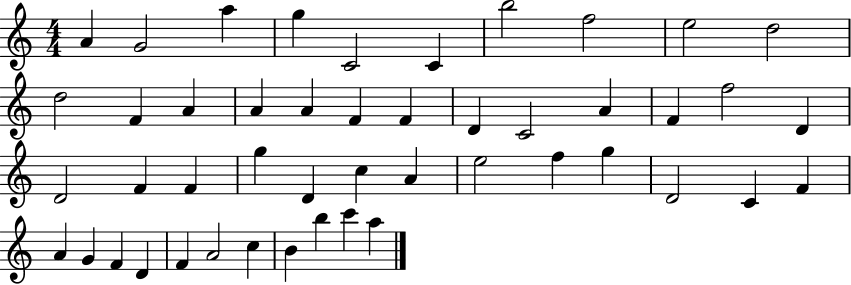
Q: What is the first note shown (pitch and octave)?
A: A4